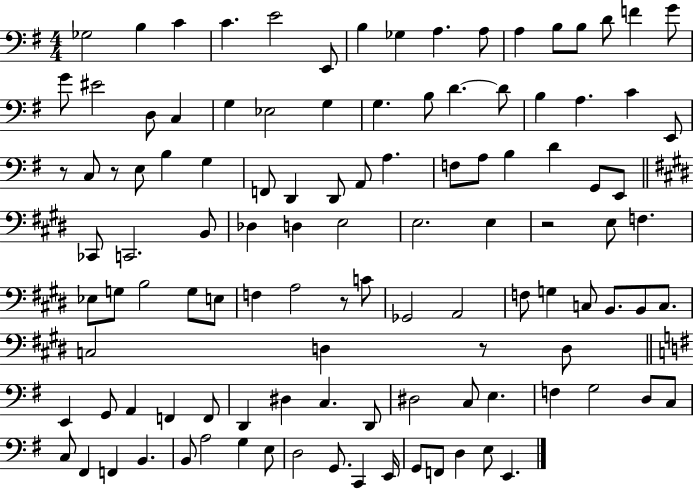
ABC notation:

X:1
T:
M:4/4
L:1/8
K:G clef=bass
_G,4 B,2 C2 | C3 E4 E,, | B,2 _G,2 A,3 A, | A,2 B, B, D =F2 G |
G ^E4 D, C,2 | G,2 _E,4 G,2 | G,3 B, D3- D | B,2 A,3 C2 E,, |
z C, z E, B,2 G,2 | =F,, D,,2 D,, A,, A,3 | =F, A, B,2 D2 G,, E,, ||
K:E clef=bass
_C,, =C,,6 B,, | _D,2 =D,2 E,4 | E,6 E,2 | z4 E, =F,3 |
_E, =G, B,4 =G, =E, | =F,2 A,4 z =C | _G,,4 A,,4 | =F, =G,2 =C, B,,3/2 B,, =C,3/2 |
=C,4 =D,2 z =D, ||
K:Em clef=bass
E,,2 G,, A,,2 =F,,2 =F,, | D,,2 ^D,2 C,3 =D,, | ^D,4 C, E,3 | =F,2 G,4 D, C, |
C, F,,2 =F,,2 B,,3 | B,, A,4 G,2 E, | D,4 G,,3/2 C,,2 E,,/2 | G,, =F,, D,2 E, E,,3 |]